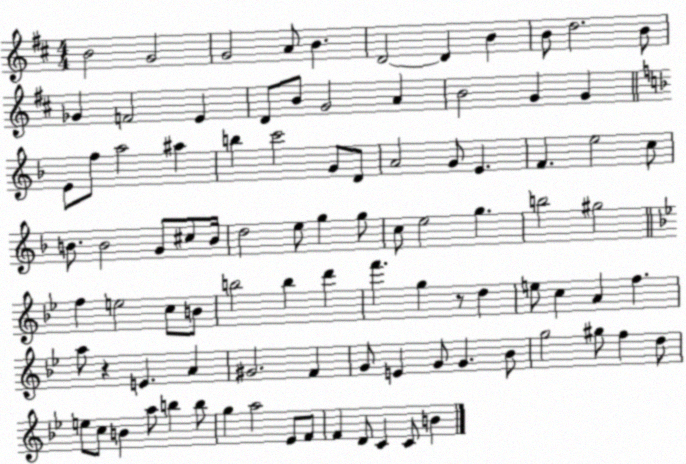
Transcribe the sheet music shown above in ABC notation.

X:1
T:
M:4/4
L:1/8
K:D
B4 G4 | G4 A B3 | D4- D2 B2 | B d6 B |
_G2 =F4 E2 | D B G4 A2 | B4 G2 G2 ||
K:Dm
E f a4 ^a2 | =b2 c'4 G D | A4 G E3 | F3 e4 c |
=B3/2 =B4 G ^c =B/2 | d4 e g2 g | c e4 g3 | =b4 ^g4 ||
K:Bb
f2 =e4 c =B | =b4 =b2 d'2 | f'3 g2 z d2 | =e c2 A2 f3 |
a z2 =E3 A2 | ^G6 F2 | G =E2 G G3 B | g4 ^g f2 d |
=e c =B2 a =b2 =b | g2 a4 E F | F2 D C2 C =B2 |]